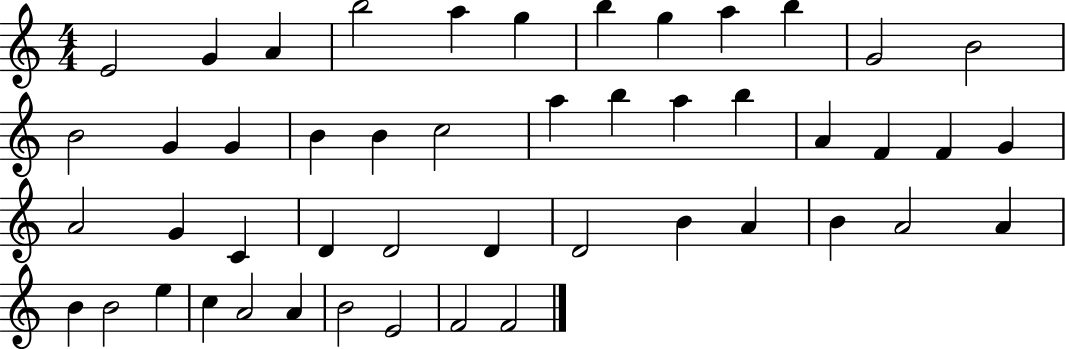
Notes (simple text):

E4/h G4/q A4/q B5/h A5/q G5/q B5/q G5/q A5/q B5/q G4/h B4/h B4/h G4/q G4/q B4/q B4/q C5/h A5/q B5/q A5/q B5/q A4/q F4/q F4/q G4/q A4/h G4/q C4/q D4/q D4/h D4/q D4/h B4/q A4/q B4/q A4/h A4/q B4/q B4/h E5/q C5/q A4/h A4/q B4/h E4/h F4/h F4/h